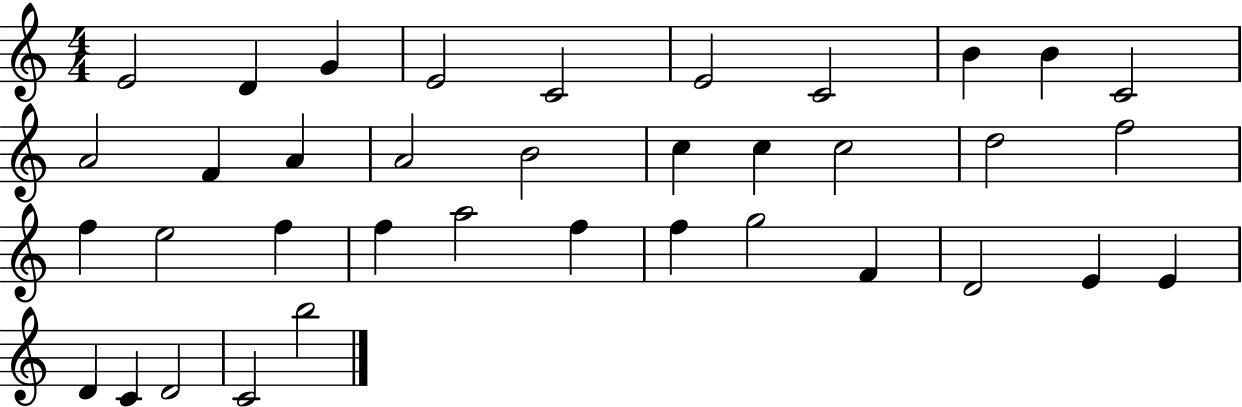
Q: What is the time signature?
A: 4/4